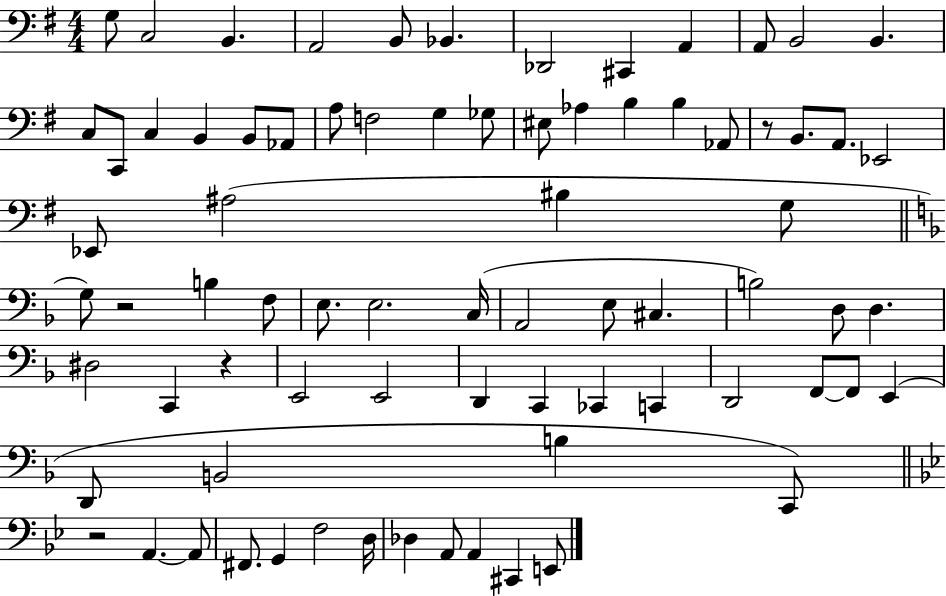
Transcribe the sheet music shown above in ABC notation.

X:1
T:
M:4/4
L:1/8
K:G clef=bass
G, C,4 B,,3 | A,,4 B,, _B,,3 | _D,,4 ^C,,2 A,,2 | A,, B,,4 B,,3 |
C, C,, C,2 B,,2 B,, _A,, | A, =F,4 G,2 _G, | ^E, _A,2 B,2 B,2 _A,, | z B,,3/2 A,,3/2 _E,,4 |
_E,, (^A,4 ^B,2 G, ||
K:F clef=bass
G,) z4 =B,2 F, | E,3/2 E,6 (C,/2 | A,,4 E, ^C,3 | =B,4) D, D,3 |
^D,4 C,,2 z2 | E,,4 E,,4 | D,,2 C,,2 _C,,2 =C,,2 | D,,4 F,,- F,, (E,,2 |
D,, =B,,4 =B,2 C,,) ||
K:Gm clef=bass
z4 A,,3- A,, | ^F,,3/2 G,,2 =F,4 D,/2 | _D,2 A,, A,,2 ^C,,2 =E,, |]